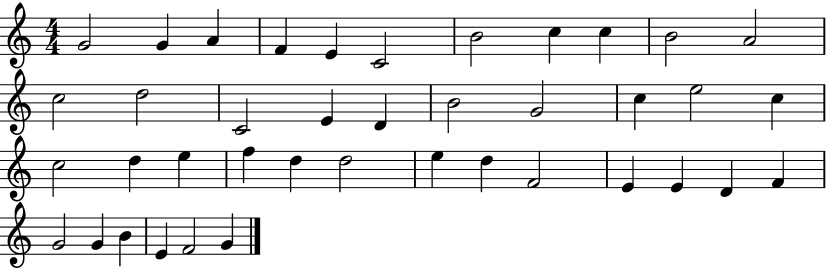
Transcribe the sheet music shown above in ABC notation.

X:1
T:
M:4/4
L:1/8
K:C
G4 G2 A2 | F2 E2 C4 | B4 c2 c2 | B4 A4 |
c4 d4 | C4 E2 D2 | B4 G4 | c2 e4 c2 |
c4 d2 e2 | f2 d2 d4 | e2 d2 F4 | E2 E2 D2 F2 |
G4 G2 B2 | E2 F4 G2 |]